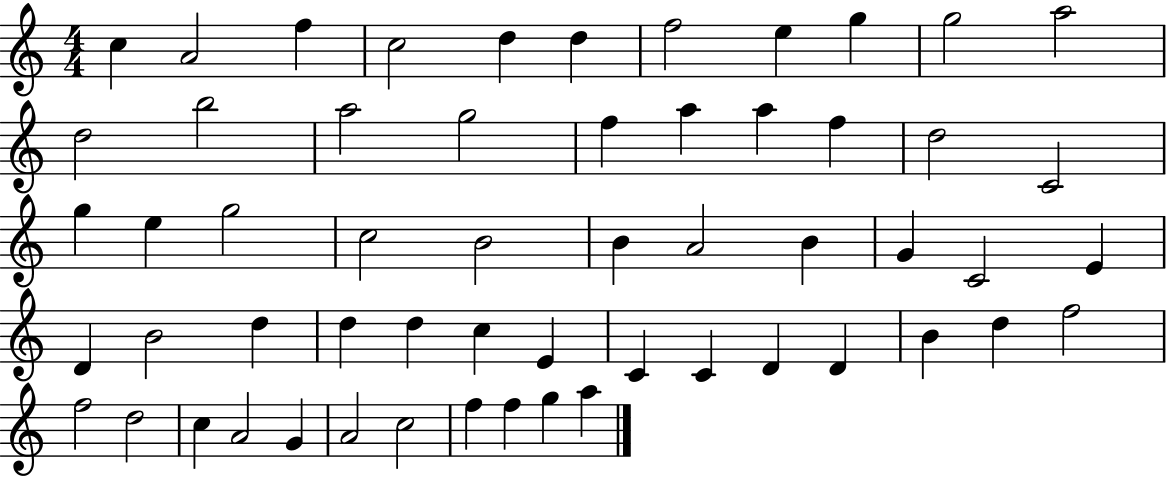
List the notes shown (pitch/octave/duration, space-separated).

C5/q A4/h F5/q C5/h D5/q D5/q F5/h E5/q G5/q G5/h A5/h D5/h B5/h A5/h G5/h F5/q A5/q A5/q F5/q D5/h C4/h G5/q E5/q G5/h C5/h B4/h B4/q A4/h B4/q G4/q C4/h E4/q D4/q B4/h D5/q D5/q D5/q C5/q E4/q C4/q C4/q D4/q D4/q B4/q D5/q F5/h F5/h D5/h C5/q A4/h G4/q A4/h C5/h F5/q F5/q G5/q A5/q